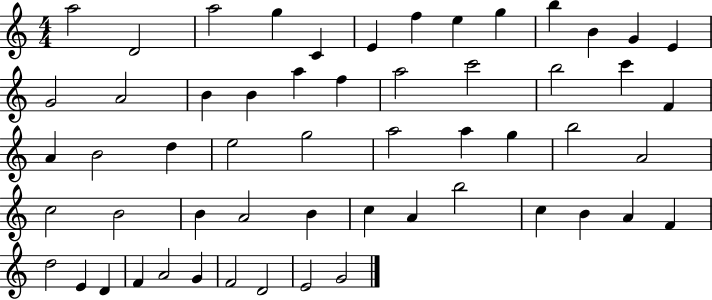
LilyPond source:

{
  \clef treble
  \numericTimeSignature
  \time 4/4
  \key c \major
  a''2 d'2 | a''2 g''4 c'4 | e'4 f''4 e''4 g''4 | b''4 b'4 g'4 e'4 | \break g'2 a'2 | b'4 b'4 a''4 f''4 | a''2 c'''2 | b''2 c'''4 f'4 | \break a'4 b'2 d''4 | e''2 g''2 | a''2 a''4 g''4 | b''2 a'2 | \break c''2 b'2 | b'4 a'2 b'4 | c''4 a'4 b''2 | c''4 b'4 a'4 f'4 | \break d''2 e'4 d'4 | f'4 a'2 g'4 | f'2 d'2 | e'2 g'2 | \break \bar "|."
}